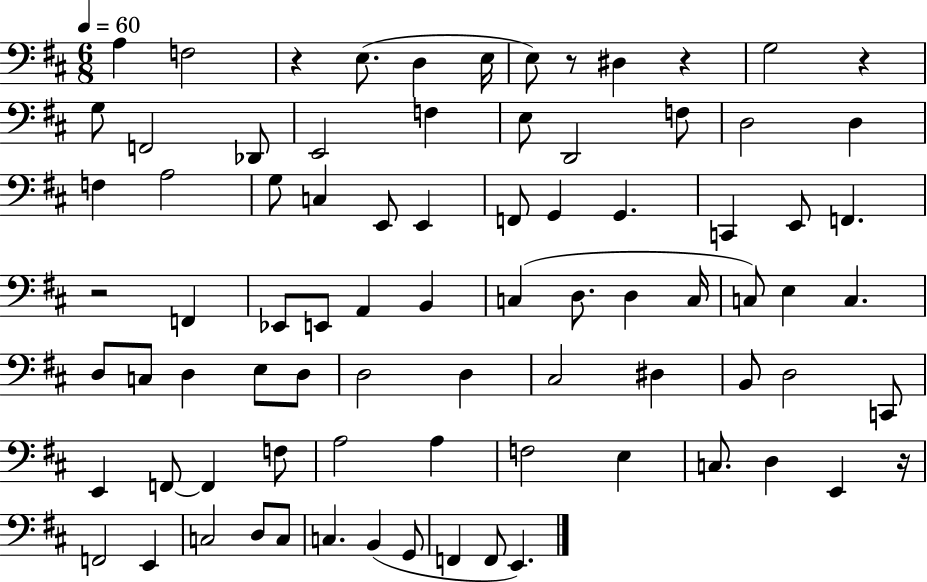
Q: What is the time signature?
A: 6/8